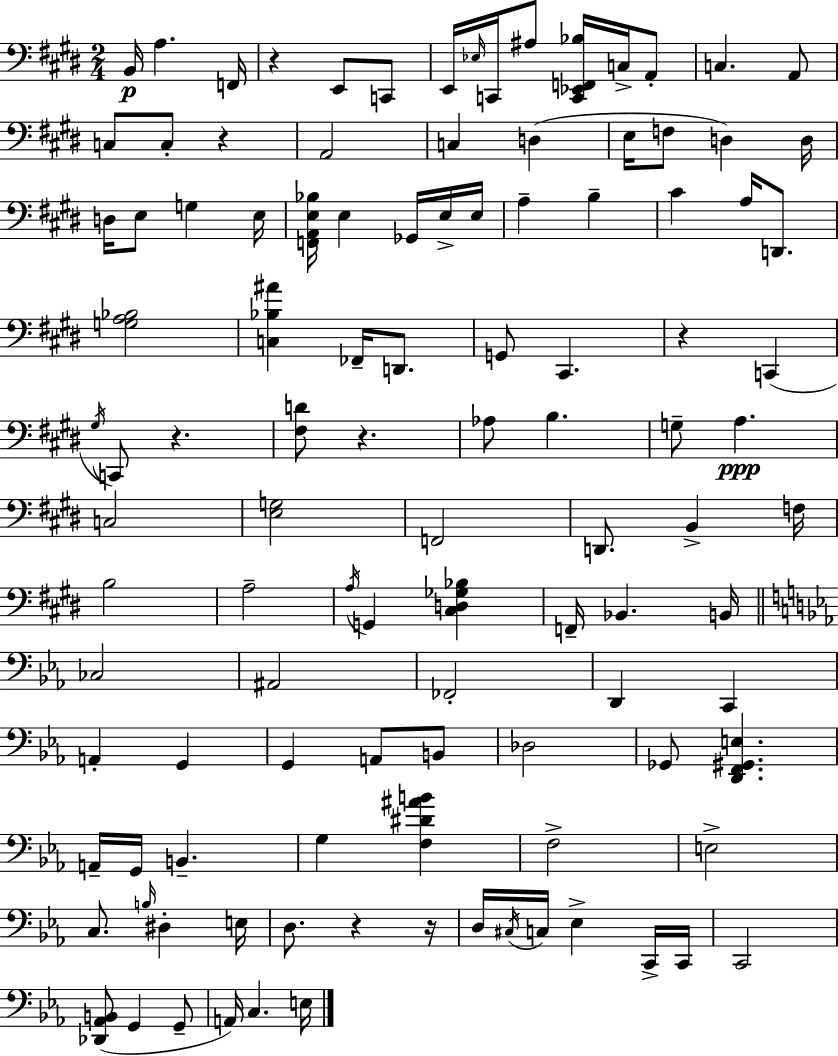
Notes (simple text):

B2/s A3/q. F2/s R/q E2/e C2/e E2/s {Eb3/s} C2/s A#3/e [C2,Eb2,F2,Bb3]/s C3/s A2/e C3/q. A2/e C3/e C3/e R/q A2/h C3/q D3/q E3/s F3/e D3/q D3/s D3/s E3/e G3/q E3/s [F2,A2,E3,Bb3]/s E3/q Gb2/s E3/s E3/s A3/q B3/q C#4/q A3/s D2/e. [G3,A3,Bb3]/h [C3,Bb3,A#4]/q Fb2/s D2/e. G2/e C#2/q. R/q C2/q {G#3/s} C2/e R/q. [F#3,D4]/e R/q. Ab3/e B3/q. G3/e A3/q. C3/h [E3,G3]/h F2/h D2/e. B2/q F3/s B3/h A3/h {A3/s} G2/q [C#3,D3,Gb3,Bb3]/q F2/s Bb2/q. B2/s Cb3/h A#2/h Fb2/h D2/q C2/q A2/q G2/q G2/q A2/e B2/e Db3/h Gb2/e [D2,F2,G#2,E3]/q. A2/s G2/s B2/q. G3/q [F3,D#4,A#4,B4]/q F3/h E3/h C3/e. {B3/s} D#3/q E3/s D3/e. R/q R/s D3/s {C#3/s} C3/s Eb3/q C2/s C2/s C2/h [Db2,Ab2,B2]/e G2/q G2/e A2/s C3/q. E3/s